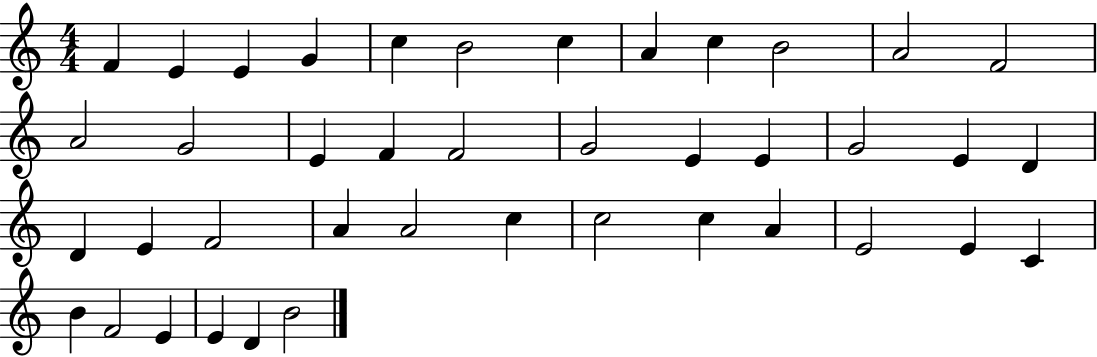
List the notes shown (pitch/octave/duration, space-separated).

F4/q E4/q E4/q G4/q C5/q B4/h C5/q A4/q C5/q B4/h A4/h F4/h A4/h G4/h E4/q F4/q F4/h G4/h E4/q E4/q G4/h E4/q D4/q D4/q E4/q F4/h A4/q A4/h C5/q C5/h C5/q A4/q E4/h E4/q C4/q B4/q F4/h E4/q E4/q D4/q B4/h